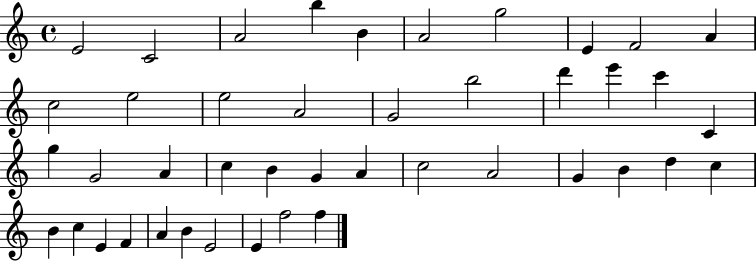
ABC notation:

X:1
T:
M:C
L:1/8
K:C
E4 C4 | A4 b2 B2 | A4 g4 | E2 F4 A2 |
c4 e4 | e4 A4 | G4 b4 | d'2 e'2 c'2 C2 |
g2 G4 A2 | c2 B2 G2 A2 | c4 A4 | G2 B2 d2 c2 |
B2 c2 E2 F2 | A2 B2 E4 | E2 f4 f2 |]